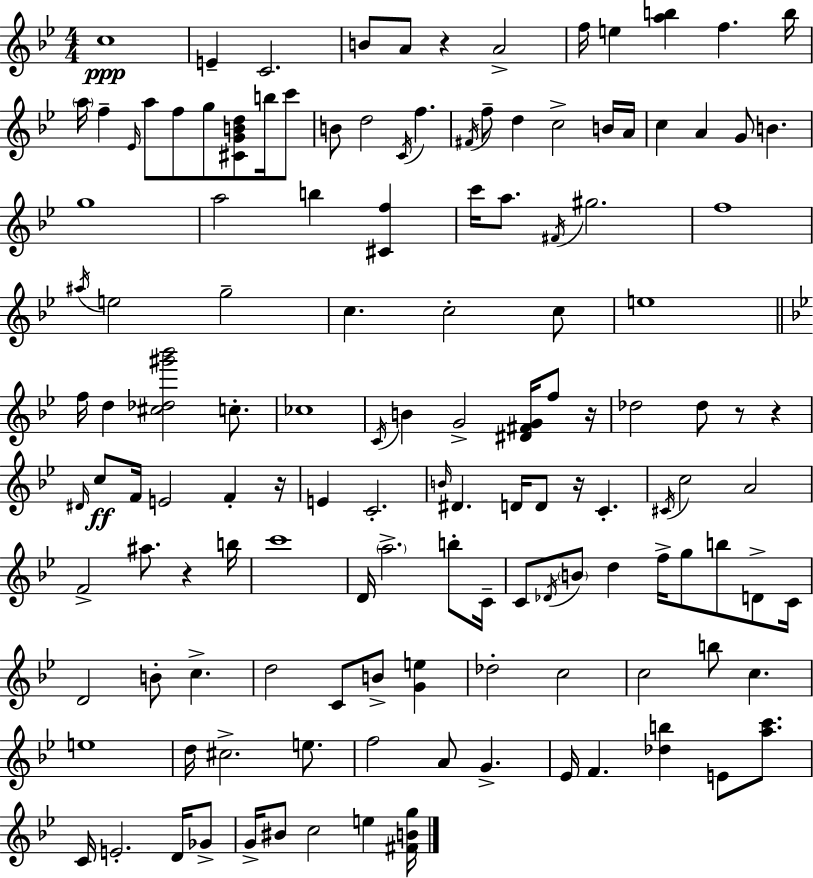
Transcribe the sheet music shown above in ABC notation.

X:1
T:
M:4/4
L:1/8
K:Gm
!ppp!c8 | !tenuto!=E2 C6 | =B A z2 !accent!A4 | f/2 =e2 [a=b]2 f3 =b/2 |
a/2 !tenuto!f2 {E/2} a f g [^CG=Bd] =b/2 =c' | =B d4 {/C/2} f3 | {/^F/2} !tenuto!=f d2 !accent!c4 =B/2 A/2 | c2 A2 G =B3 |
g8 | a4 =b2 [^Cf]2 | c'/2 a3/2 {/^F/2} ^g6 | f8 |
{/^a/2} =e4 !tenuto!g4 | c3 .c4 c | =e8 ||
K:Bb
f/2 d2 [^c_d^g'b']4 .=c3/2 | _c8 | {/C/2} =B2 !accent!G4 [^D^FG]/2 =f z/2 | _d4 _d z z2 |
{^D/2} !ff!c F/2 =E4 .F2 z/2 | =E2 .C6 | {=B/2} ^D3 =D/2 =D z/2 .C3 | {/^C/2} =c4 A4 |
!accent!F4 ^a3/2 z2 =b/2 | c'8 | D/2 !accent!a6 .=b !tenuto!C/2 | C {/_D/2} =B =d2 !accent!f/2 g =b !accent!=D C/2 |
D4 .=B !accent!c3 | d4 C !accent!=B [G=e]2 | ._d4 c4 | c4 =b c3 |
=e8 | d/2 !accent!^c6 =e3/2 | f4 A !accent!G3 | E/2 F3 [_d=b]2 =E [ac']3/2 |
C/2 .=E6 D/2 !accent!_G | !accent!G/2 ^B c4 =e2 [^F=Bg]/2 |]